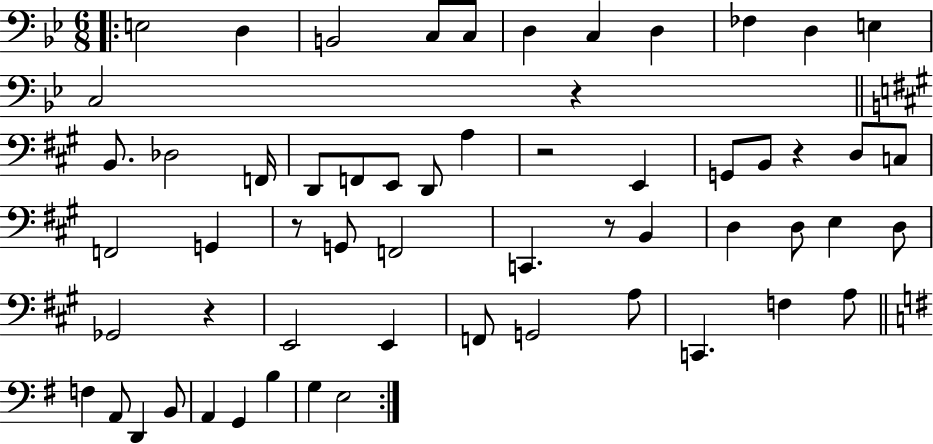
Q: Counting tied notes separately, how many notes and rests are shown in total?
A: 59